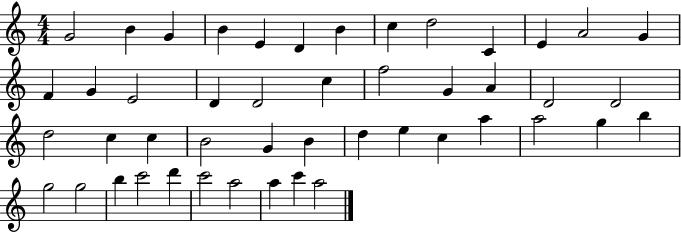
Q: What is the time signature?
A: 4/4